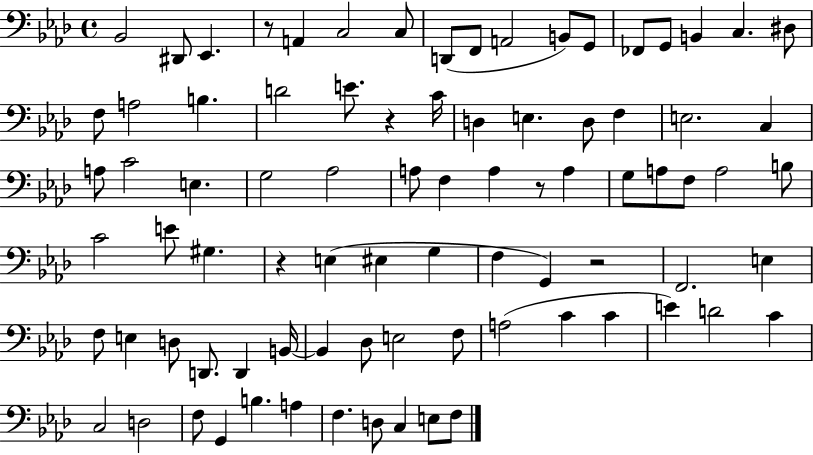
Bb2/h D#2/e Eb2/q. R/e A2/q C3/h C3/e D2/e F2/e A2/h B2/e G2/e Fb2/e G2/e B2/q C3/q. D#3/e F3/e A3/h B3/q. D4/h E4/e. R/q C4/s D3/q E3/q. D3/e F3/q E3/h. C3/q A3/e C4/h E3/q. G3/h Ab3/h A3/e F3/q A3/q R/e A3/q G3/e A3/e F3/e A3/h B3/e C4/h E4/e G#3/q. R/q E3/q E#3/q G3/q F3/q G2/q R/h F2/h. E3/q F3/e E3/q D3/e D2/e. D2/q B2/s B2/q Db3/e E3/h F3/e A3/h C4/q C4/q E4/q D4/h C4/q C3/h D3/h F3/e G2/q B3/q. A3/q F3/q. D3/e C3/q E3/e F3/e